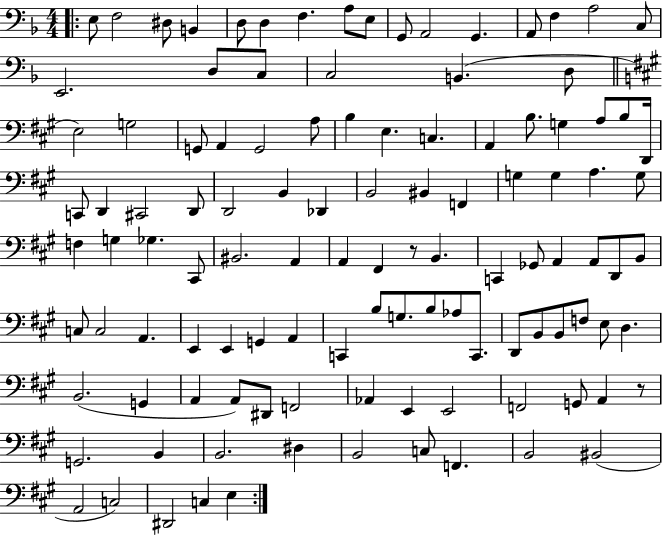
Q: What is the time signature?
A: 4/4